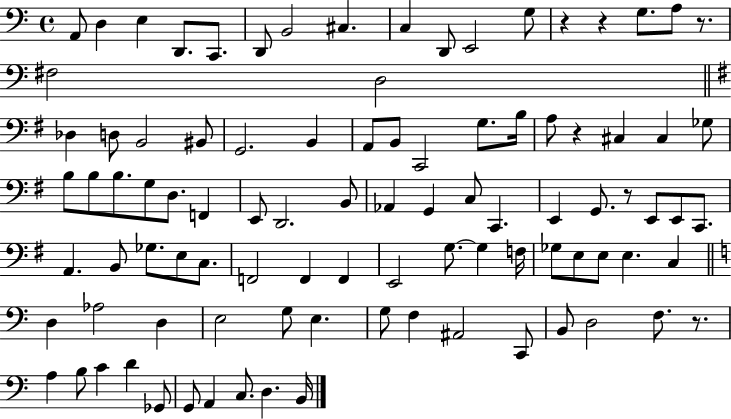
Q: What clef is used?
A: bass